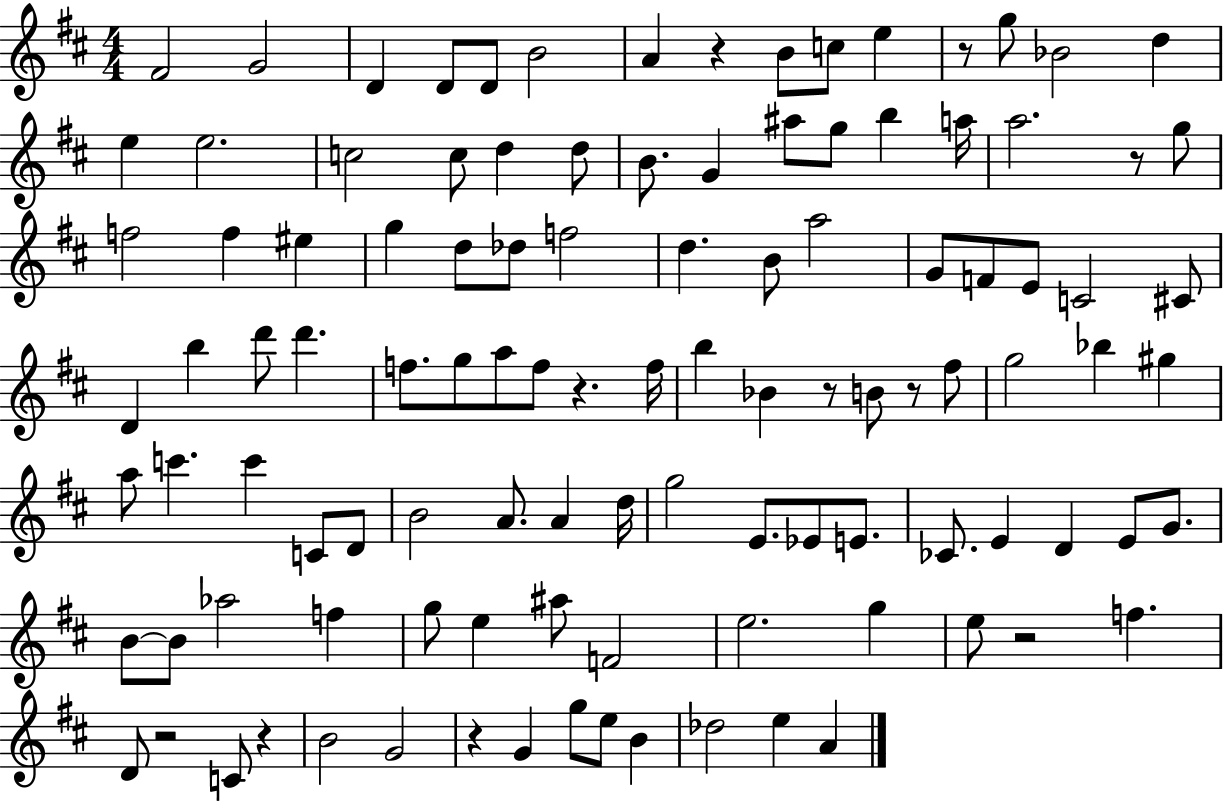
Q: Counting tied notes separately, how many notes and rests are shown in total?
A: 109